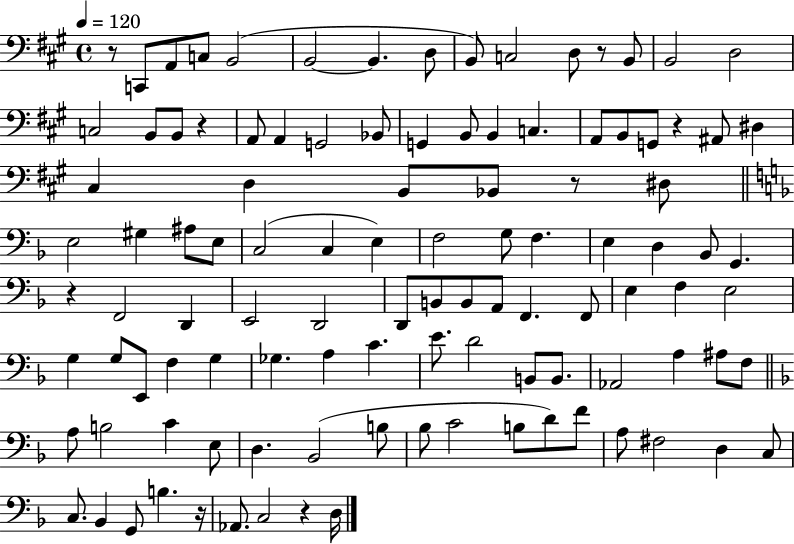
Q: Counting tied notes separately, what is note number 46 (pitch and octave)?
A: D3